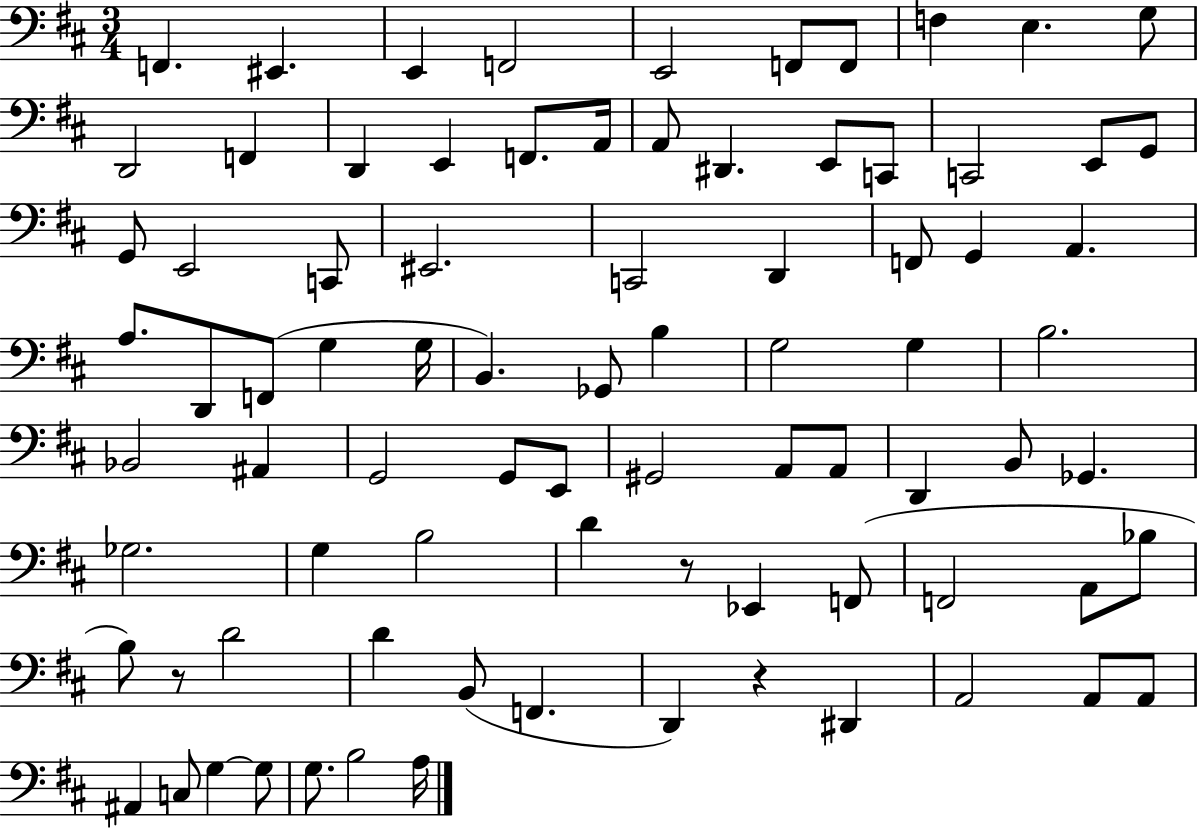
F2/q. E#2/q. E2/q F2/h E2/h F2/e F2/e F3/q E3/q. G3/e D2/h F2/q D2/q E2/q F2/e. A2/s A2/e D#2/q. E2/e C2/e C2/h E2/e G2/e G2/e E2/h C2/e E#2/h. C2/h D2/q F2/e G2/q A2/q. A3/e. D2/e F2/e G3/q G3/s B2/q. Gb2/e B3/q G3/h G3/q B3/h. Bb2/h A#2/q G2/h G2/e E2/e G#2/h A2/e A2/e D2/q B2/e Gb2/q. Gb3/h. G3/q B3/h D4/q R/e Eb2/q F2/e F2/h A2/e Bb3/e B3/e R/e D4/h D4/q B2/e F2/q. D2/q R/q D#2/q A2/h A2/e A2/e A#2/q C3/e G3/q G3/e G3/e. B3/h A3/s